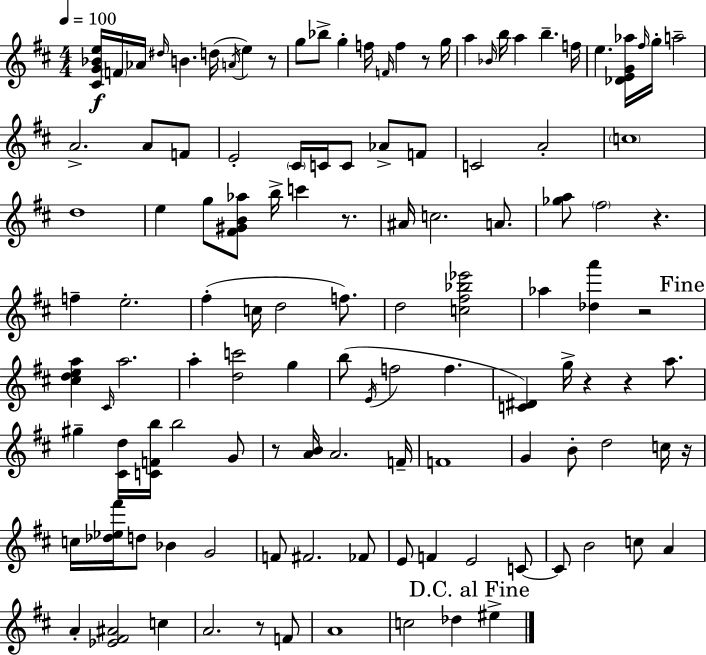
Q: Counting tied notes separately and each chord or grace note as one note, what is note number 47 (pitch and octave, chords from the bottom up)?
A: A4